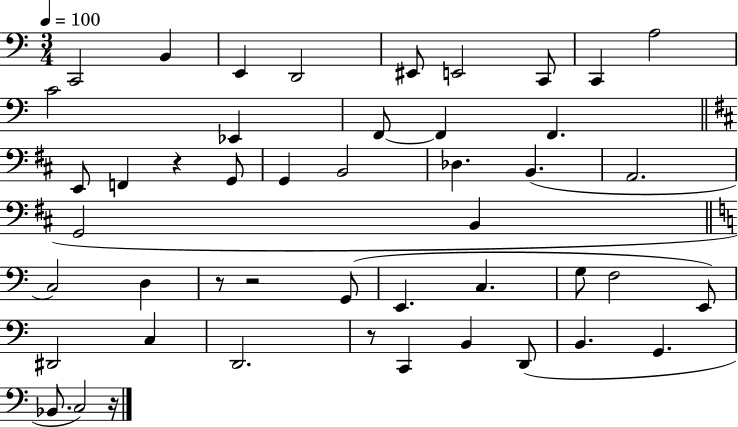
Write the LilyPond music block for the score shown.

{
  \clef bass
  \numericTimeSignature
  \time 3/4
  \key c \major
  \tempo 4 = 100
  c,2 b,4 | e,4 d,2 | eis,8 e,2 c,8 | c,4 a2 | \break c'2 ees,4 | f,8~ f,4 f,4. | \bar "||" \break \key b \minor e,8 f,4 r4 g,8 | g,4 b,2 | des4. b,4.( | a,2. | \break g,2 b,4 | \bar "||" \break \key a \minor c2) d4 | r8 r2 g,8( | e,4. c4. | g8 f2 e,8) | \break dis,2 c4 | d,2. | r8 c,4 b,4 d,8( | b,4. g,4. | \break bes,8. c2) r16 | \bar "|."
}